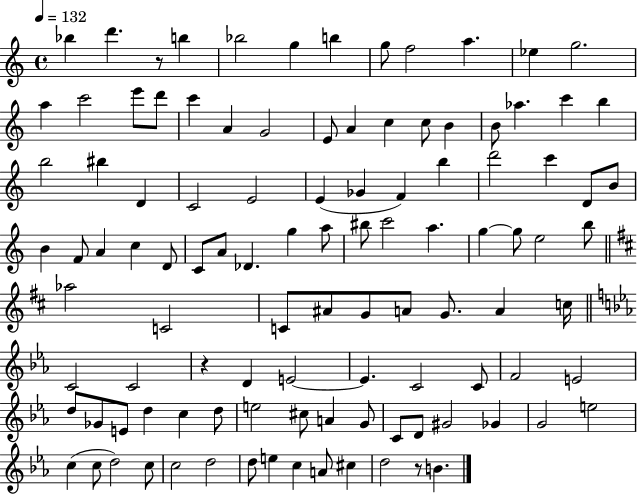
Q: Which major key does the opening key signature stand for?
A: C major